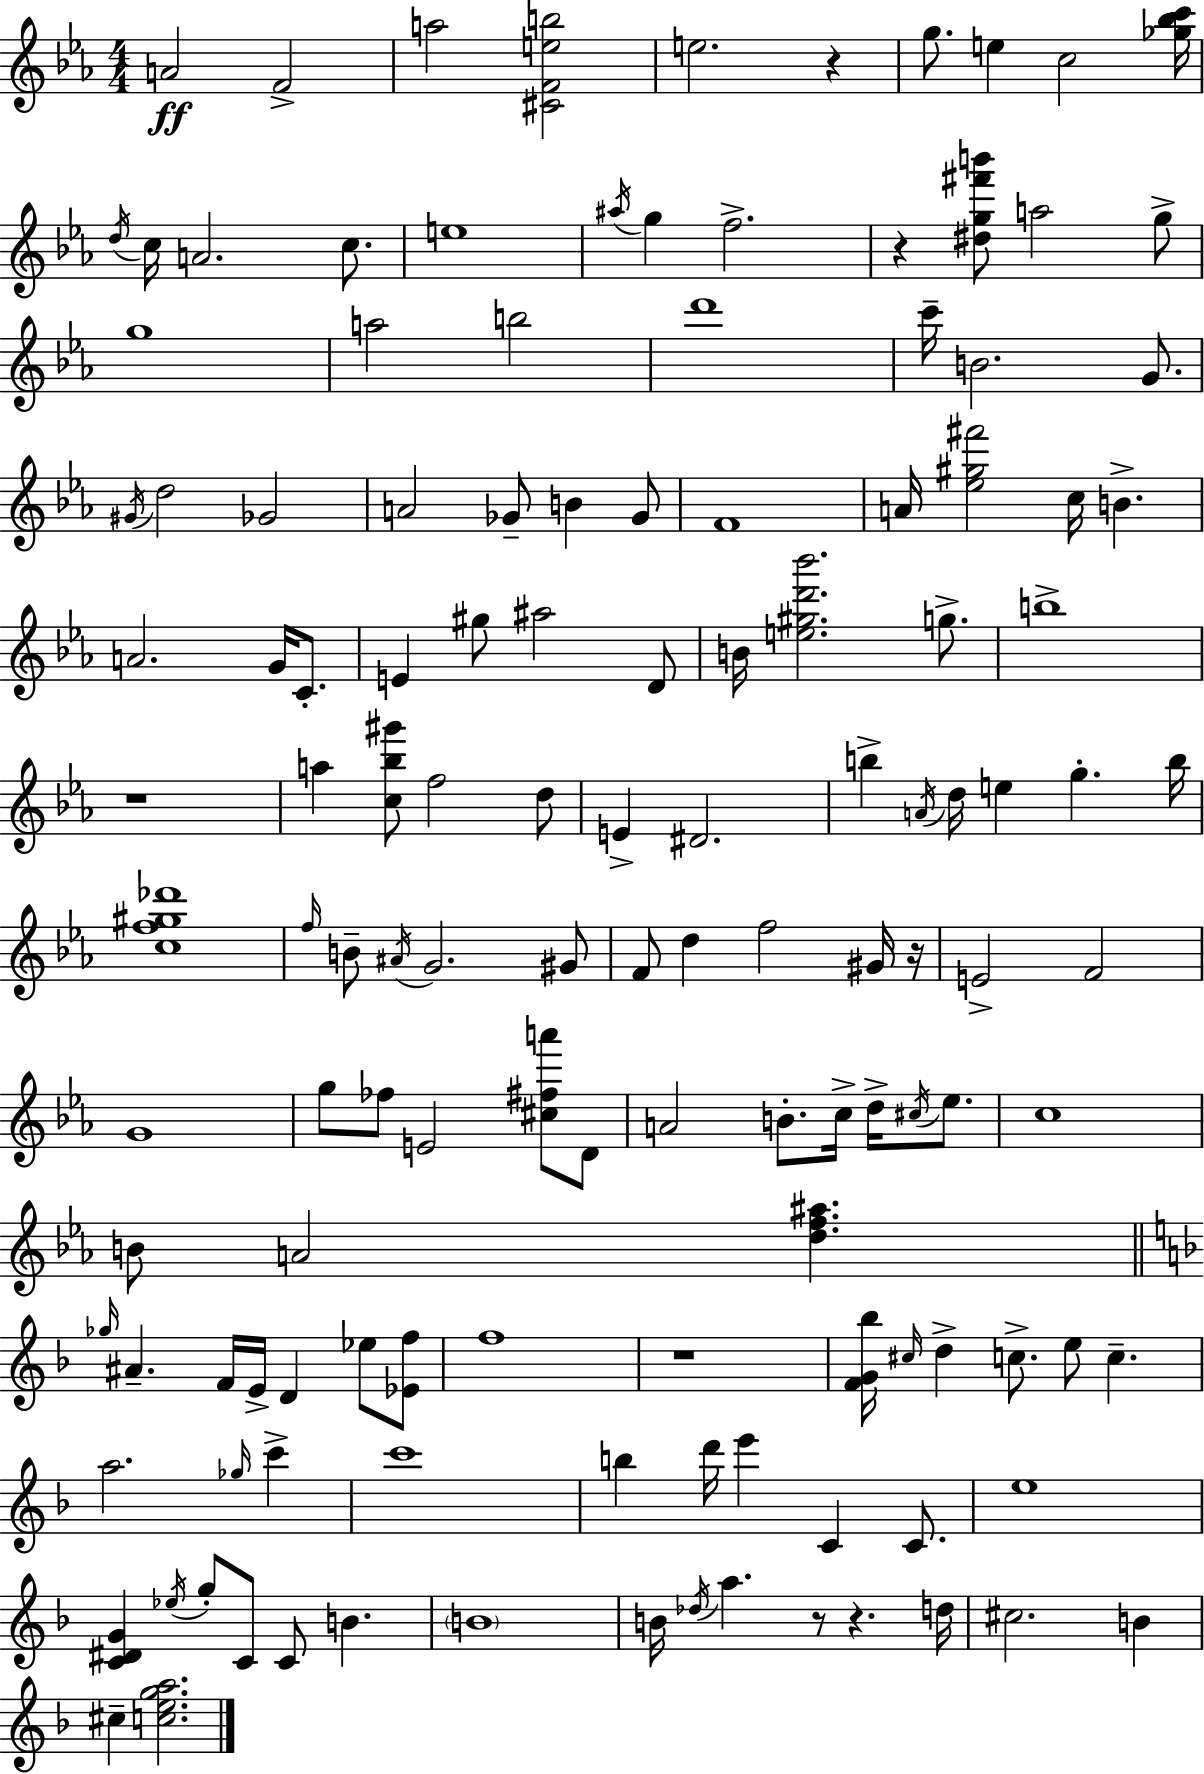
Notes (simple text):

A4/h F4/h A5/h [C#4,F4,E5,B5]/h E5/h. R/q G5/e. E5/q C5/h [Gb5,Bb5,C6]/s {D5/s} C5/s A4/h. C5/e. E5/w {A#5/s} G5/q F5/h. R/q [D#5,G5,F#6,B6]/e A5/h G5/e G5/w A5/h B5/h D6/w C6/s B4/h. G4/e. {G#4/s} D5/h Gb4/h A4/h Gb4/e B4/q Gb4/e F4/w A4/s [Eb5,G#5,F#6]/h C5/s B4/q. A4/h. G4/s C4/e. E4/q G#5/e A#5/h D4/e B4/s [E5,G#5,D6,Bb6]/h. G5/e. B5/w R/w A5/q [C5,Bb5,G#6]/e F5/h D5/e E4/q D#4/h. B5/q {A4/s} D5/s E5/q G5/q. B5/s [C5,F5,G#5,Db6]/w {F5/s} B4/e {A#4/s} G4/h. G#4/e F4/e D5/q F5/h G#4/s R/s E4/h F4/h G4/w G5/e Fb5/e E4/h [C#5,F#5,A6]/e D4/e A4/h B4/e. C5/s D5/s {C#5/s} Eb5/e. C5/w B4/e A4/h [D5,F5,A#5]/q. {Gb5/s} A#4/q. F4/s E4/s D4/q Eb5/e [Eb4,F5]/e F5/w R/w [F4,G4,Bb5]/s {C#5/s} D5/q C5/e. E5/e C5/q. A5/h. {Gb5/s} C6/q C6/w B5/q D6/s E6/q C4/q C4/e. E5/w [C4,D#4,G4]/q {Eb5/s} G5/e C4/e C4/e B4/q. B4/w B4/s {Db5/s} A5/q. R/e R/q. D5/s C#5/h. B4/q C#5/q [C5,E5,G5,A5]/h.